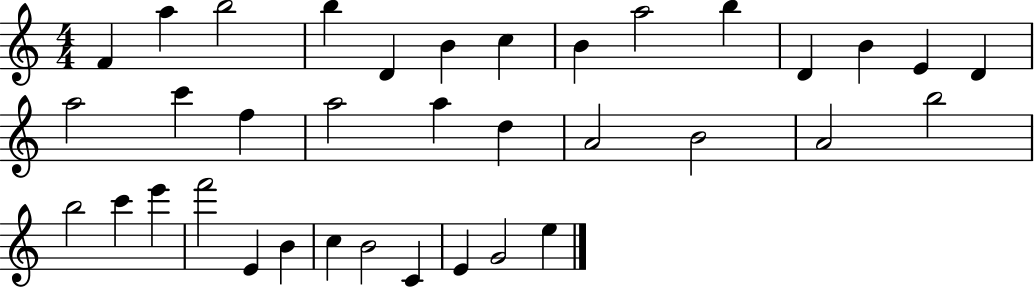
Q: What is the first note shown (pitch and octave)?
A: F4